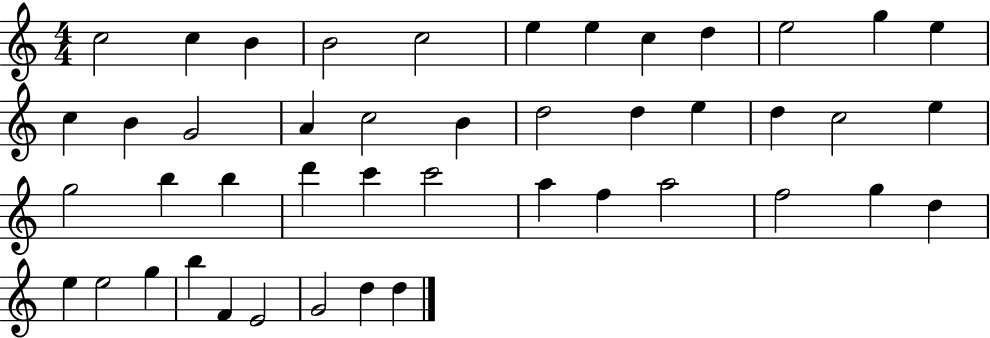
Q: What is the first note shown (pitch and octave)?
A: C5